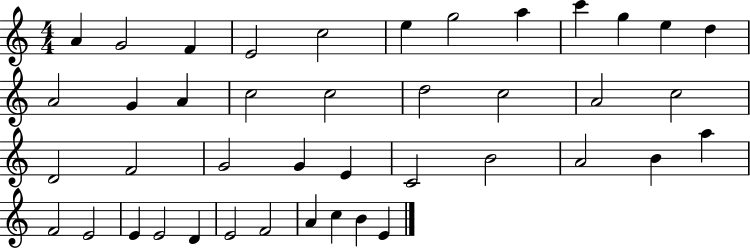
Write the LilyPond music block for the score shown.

{
  \clef treble
  \numericTimeSignature
  \time 4/4
  \key c \major
  a'4 g'2 f'4 | e'2 c''2 | e''4 g''2 a''4 | c'''4 g''4 e''4 d''4 | \break a'2 g'4 a'4 | c''2 c''2 | d''2 c''2 | a'2 c''2 | \break d'2 f'2 | g'2 g'4 e'4 | c'2 b'2 | a'2 b'4 a''4 | \break f'2 e'2 | e'4 e'2 d'4 | e'2 f'2 | a'4 c''4 b'4 e'4 | \break \bar "|."
}